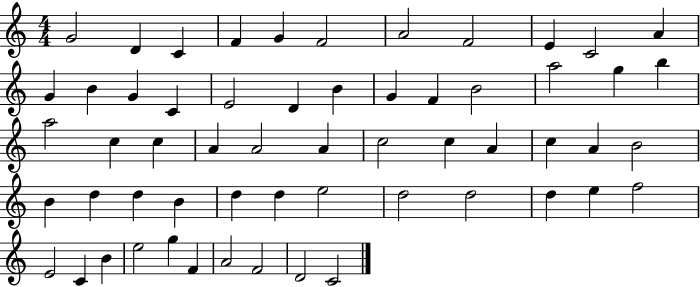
G4/h D4/q C4/q F4/q G4/q F4/h A4/h F4/h E4/q C4/h A4/q G4/q B4/q G4/q C4/q E4/h D4/q B4/q G4/q F4/q B4/h A5/h G5/q B5/q A5/h C5/q C5/q A4/q A4/h A4/q C5/h C5/q A4/q C5/q A4/q B4/h B4/q D5/q D5/q B4/q D5/q D5/q E5/h D5/h D5/h D5/q E5/q F5/h E4/h C4/q B4/q E5/h G5/q F4/q A4/h F4/h D4/h C4/h